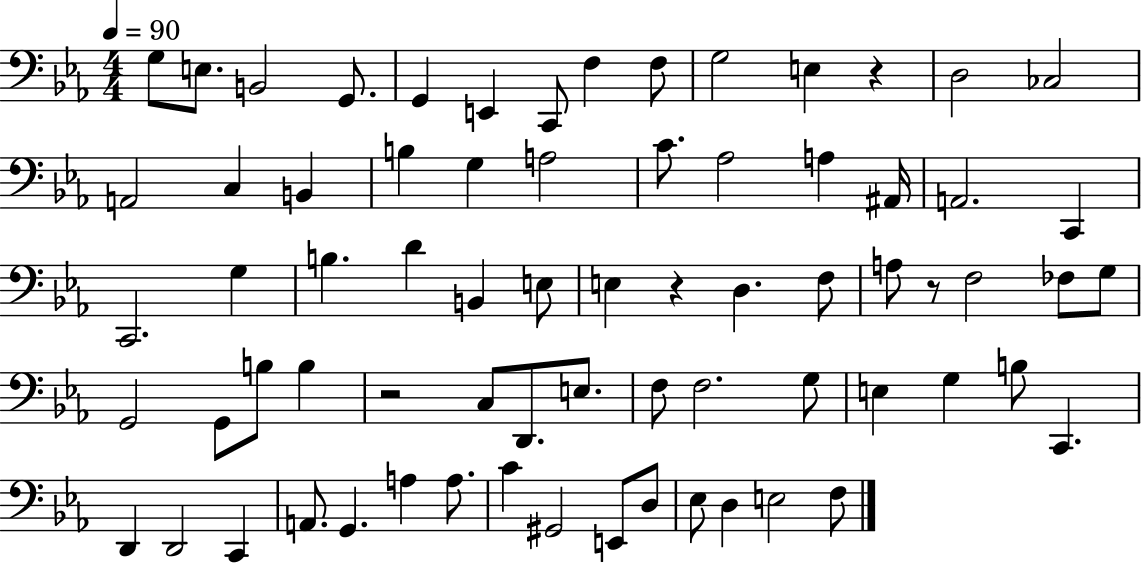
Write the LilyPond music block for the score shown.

{
  \clef bass
  \numericTimeSignature
  \time 4/4
  \key ees \major
  \tempo 4 = 90
  g8 e8. b,2 g,8. | g,4 e,4 c,8 f4 f8 | g2 e4 r4 | d2 ces2 | \break a,2 c4 b,4 | b4 g4 a2 | c'8. aes2 a4 ais,16 | a,2. c,4 | \break c,2. g4 | b4. d'4 b,4 e8 | e4 r4 d4. f8 | a8 r8 f2 fes8 g8 | \break g,2 g,8 b8 b4 | r2 c8 d,8. e8. | f8 f2. g8 | e4 g4 b8 c,4. | \break d,4 d,2 c,4 | a,8. g,4. a4 a8. | c'4 gis,2 e,8 d8 | ees8 d4 e2 f8 | \break \bar "|."
}